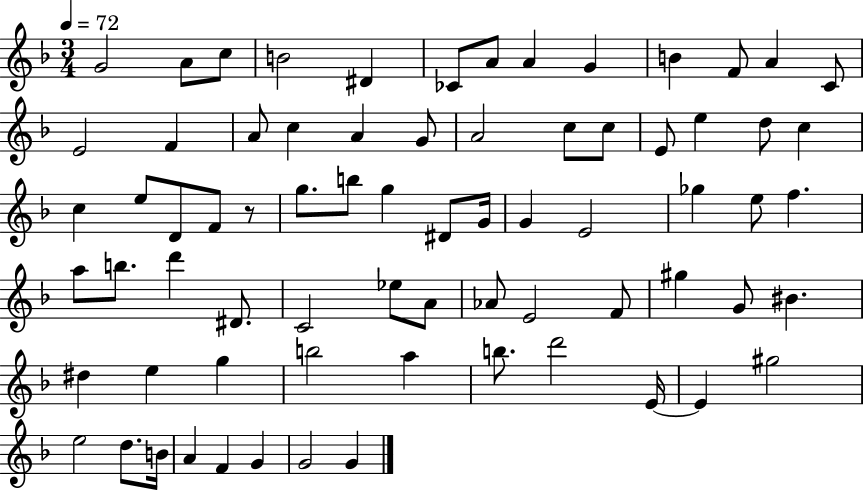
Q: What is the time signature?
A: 3/4